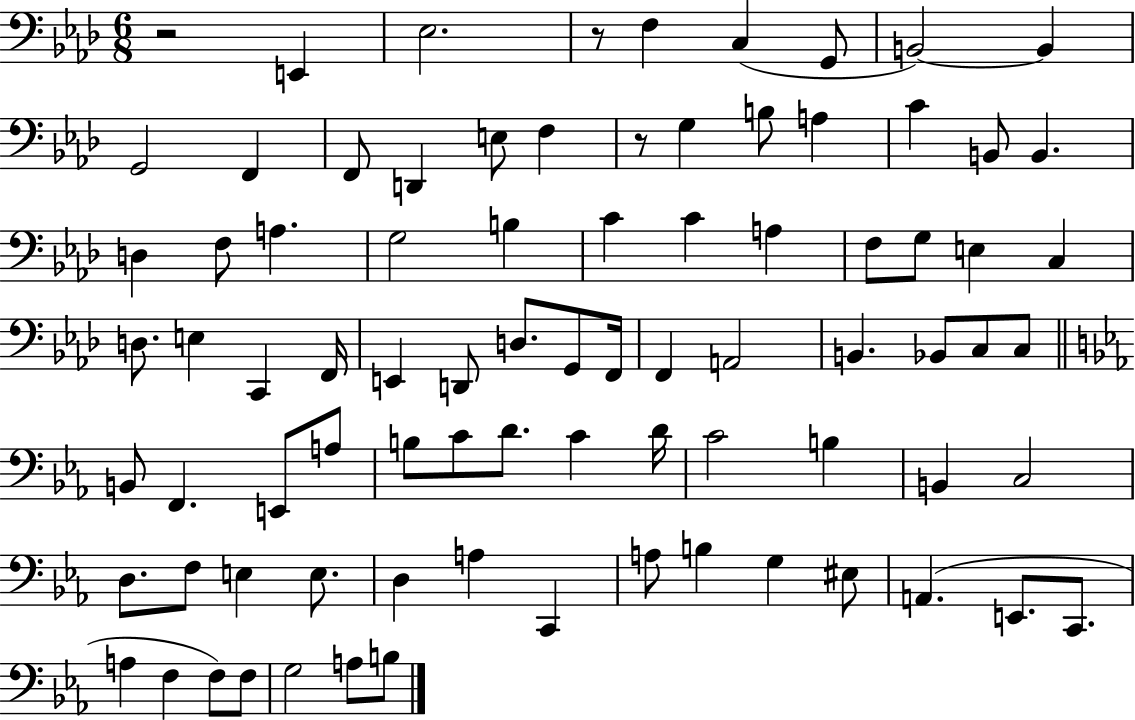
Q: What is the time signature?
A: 6/8